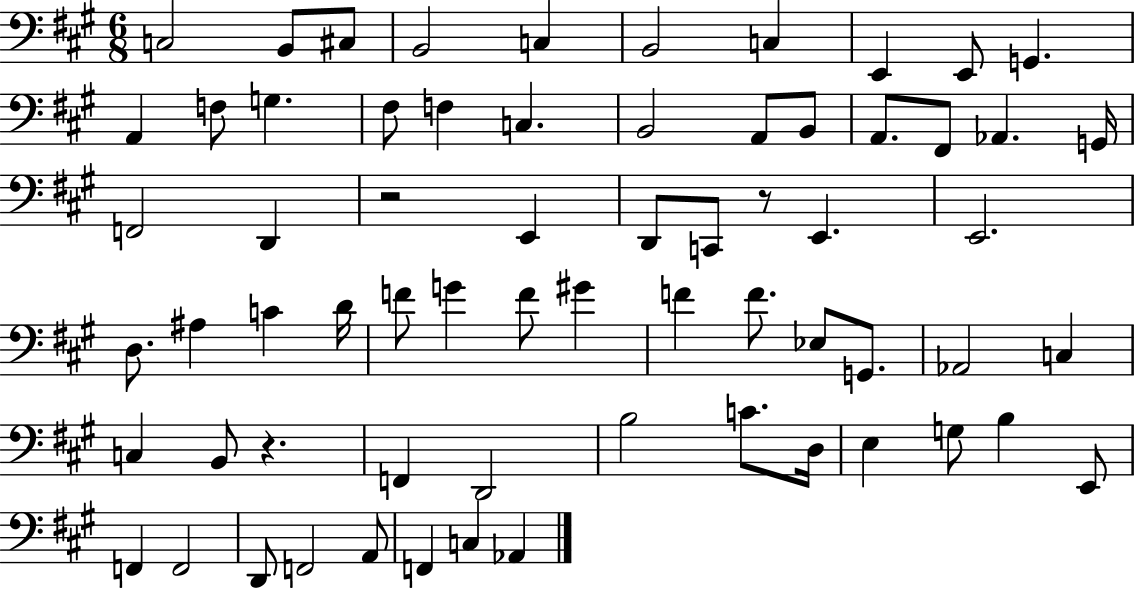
X:1
T:
M:6/8
L:1/8
K:A clef=bass
=C,4 B,, ^C, | B,,4 =C,2 | B,,4 =C,2 | E,,2 E,, =G,,3 |
A,,2 =F, =G,3 | F, =F,2 =C,3 | B,,4 A,, B,, | A,,3/2 F,, _A,,3 =G,,/2 |
=F,,4 D,,2 | z4 E,,2 | D,, =C,, z E,,3 | E,,6 |
D,3/2 ^A,2 =C2 D/2 | =F =G2 =F ^G2 | =F2 =F3/2 _E, =G,,3/2 | _A,,4 =C,2 |
=C,2 B,, z3 | =F,,2 D,,4 | B,4 =C3/2 D,/2 | E,2 =G, B,2 E,, |
=F,,2 =F,,4 | D,, =F,,4 A,, | =F,,2 =C,2 _A,,2 |]